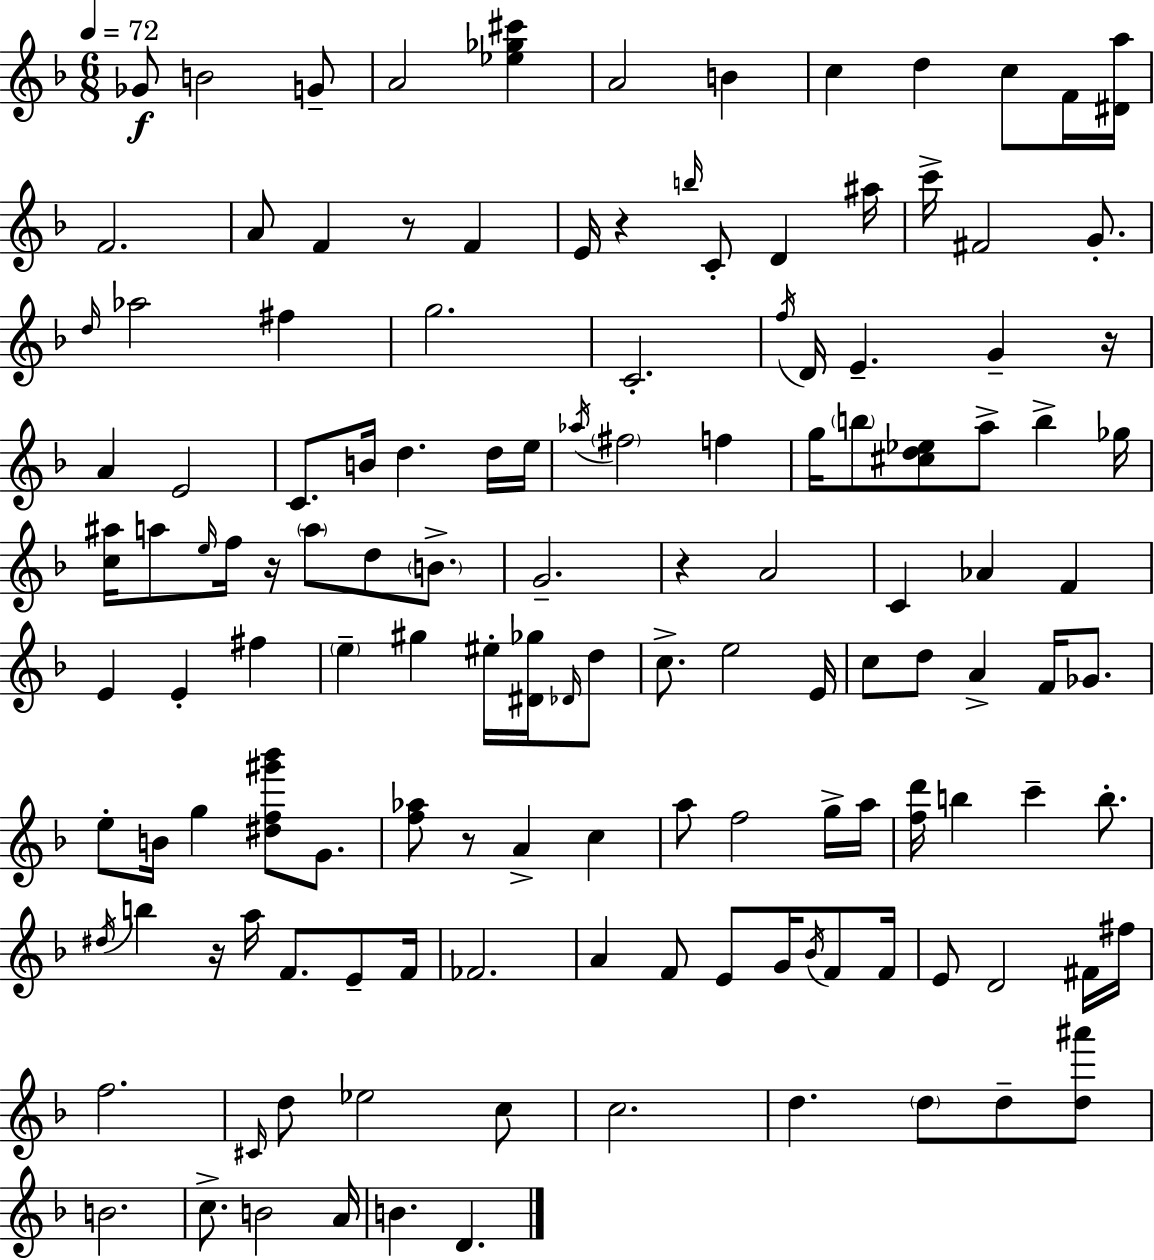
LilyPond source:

{
  \clef treble
  \numericTimeSignature
  \time 6/8
  \key d \minor
  \tempo 4 = 72
  ges'8\f b'2 g'8-- | a'2 <ees'' ges'' cis'''>4 | a'2 b'4 | c''4 d''4 c''8 f'16 <dis' a''>16 | \break f'2. | a'8 f'4 r8 f'4 | e'16 r4 \grace { b''16 } c'8-. d'4 ais''16 | c'''16-> fis'2 g'8.-. | \break \grace { d''16 } aes''2 fis''4 | g''2. | c'2.-. | \acciaccatura { f''16 } d'16 e'4.-- g'4-- r16 | \break a'4 e'2 | c'8. b'16 d''4. d''16 e''16 | \acciaccatura { aes''16 } \parenthesize fis''2 f''4 | g''16 \parenthesize b''8 <cis'' d'' ees''>8 a''8-> b''4-> ges''16 | \break <c'' ais''>16 a''8 \grace { e''16 } f''16 r16 \parenthesize a''8 d''8 \parenthesize b'8.-> | g'2.-- | r4 a'2 | c'4 aes'4 f'4 | \break e'4 e'4-. fis''4 | \parenthesize e''4-- gis''4 eis''16-. <dis' ges''>16 \grace { des'16 } d''8 | c''8.-> e''2 e'16 | c''8 d''8 a'4-> f'16 ges'8. | \break e''8-. b'16 g''4 <dis'' f'' gis''' bes'''>8 g'8. | <f'' aes''>8 r8 a'4-> c''4 | a''8 f''2 g''16-> a''16 | <f'' d'''>16 b''4 c'''4-- b''8.-. | \break \acciaccatura { dis''16 } b''4 r16 a''16 f'8. e'8-- f'16 | fes'2. | a'4 f'8 e'8 g'16 \acciaccatura { bes'16 } f'8 f'16 | e'8 d'2 fis'16 fis''16 | \break f''2. | \grace { cis'16 } d''8 ees''2 c''8 | c''2. | d''4. \parenthesize d''8 d''8-- <d'' ais'''>8 | \break b'2. | c''8.-> b'2 a'16 | b'4. d'4. | \bar "|."
}